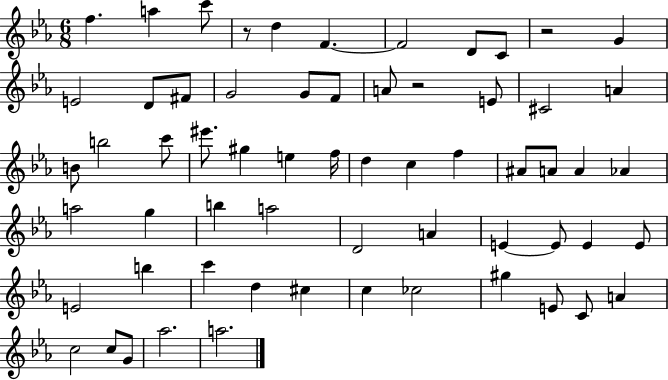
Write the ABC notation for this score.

X:1
T:
M:6/8
L:1/8
K:Eb
f3 =a2 c' | z d2 F3- | F4 D C | z4 G2 |
=E4 D ^F | G4 G F | =A z4 =E | ^C4 =A2 |
=B =b4 c' | ^e'3/2 ^g2 =e2 f/2 | d2 c2 f2 | ^A =A =A2 _A2 |
=a4 g2 | =b2 =a4 | D4 =A2 | =E2- =E =E2 =E |
=E4 =b2 | c'2 d2 ^c2 | c2 _c4 | ^g2 =E C =A2 |
c4 c G | a6 | =a6 |]